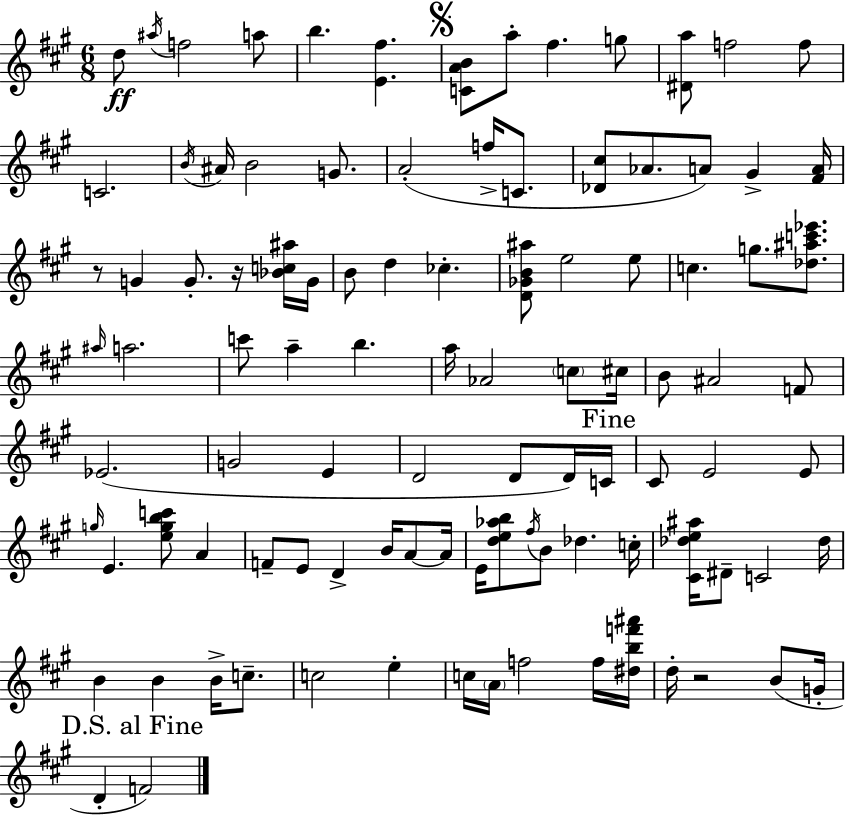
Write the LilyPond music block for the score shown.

{
  \clef treble
  \numericTimeSignature
  \time 6/8
  \key a \major
  d''8\ff \acciaccatura { ais''16 } f''2 a''8 | b''4. <e' fis''>4. | \mark \markup { \musicglyph "scripts.segno" } <c' a' b'>8 a''8-. fis''4. g''8 | <dis' a''>8 f''2 f''8 | \break c'2. | \acciaccatura { b'16 } ais'16 b'2 g'8. | a'2-.( f''16-> c'8. | <des' cis''>8 aes'8. a'8) gis'4-> <fis' a'>16 | \break r8 g'4 g'8.-. r16 <bes' c'' ais''>16 g'16 | b'8 d''4 ces''4.-. | <d' ges' b' ais''>8 e''2 e''8 | c''4. g''8. <des'' ais'' c''' ees'''>8. | \break \grace { ais''16 } a''2. | c'''8 a''4-- b''4. | a''16 aes'2 \parenthesize c''8 cis''16 | b'8 ais'2 f'8 | \break ees'2.( | g'2 e'4 | d'2 d'8 d'16) c'16 | \once \override Score.RehearsalMark.break-visibility = #begin-of-line-invisible \once \override Score.RehearsalMark.self-alignment-X = #RIGHT \mark "Fine" cis'8 e'2 e'8 | \break \grace { g''16 } e'4. <e'' g'' b'' c'''>8 a'4 | f'8-- e'8 d'4-> b'16 a'8~ a'16 | e'16 <d'' e'' aes'' b''>8 \acciaccatura { fis''16 } b'8 des''4. c''16-. | <cis' des'' e'' ais''>16 dis'8-- c'2 des''16 | \break b'4 b'4 b'16-> c''8.-- | c''2 e''4-. | c''16 \parenthesize a'16 f''2 f''16 <dis'' b'' f''' ais'''>16 | d''16-. r2 b'8( g'16-. | \break d'4-. f'2) | \once \override Score.RehearsalMark.break-visibility = #begin-of-line-invisible \once \override Score.RehearsalMark.self-alignment-X = #RIGHT \mark "D.S. al Fine" \bar "|."
}